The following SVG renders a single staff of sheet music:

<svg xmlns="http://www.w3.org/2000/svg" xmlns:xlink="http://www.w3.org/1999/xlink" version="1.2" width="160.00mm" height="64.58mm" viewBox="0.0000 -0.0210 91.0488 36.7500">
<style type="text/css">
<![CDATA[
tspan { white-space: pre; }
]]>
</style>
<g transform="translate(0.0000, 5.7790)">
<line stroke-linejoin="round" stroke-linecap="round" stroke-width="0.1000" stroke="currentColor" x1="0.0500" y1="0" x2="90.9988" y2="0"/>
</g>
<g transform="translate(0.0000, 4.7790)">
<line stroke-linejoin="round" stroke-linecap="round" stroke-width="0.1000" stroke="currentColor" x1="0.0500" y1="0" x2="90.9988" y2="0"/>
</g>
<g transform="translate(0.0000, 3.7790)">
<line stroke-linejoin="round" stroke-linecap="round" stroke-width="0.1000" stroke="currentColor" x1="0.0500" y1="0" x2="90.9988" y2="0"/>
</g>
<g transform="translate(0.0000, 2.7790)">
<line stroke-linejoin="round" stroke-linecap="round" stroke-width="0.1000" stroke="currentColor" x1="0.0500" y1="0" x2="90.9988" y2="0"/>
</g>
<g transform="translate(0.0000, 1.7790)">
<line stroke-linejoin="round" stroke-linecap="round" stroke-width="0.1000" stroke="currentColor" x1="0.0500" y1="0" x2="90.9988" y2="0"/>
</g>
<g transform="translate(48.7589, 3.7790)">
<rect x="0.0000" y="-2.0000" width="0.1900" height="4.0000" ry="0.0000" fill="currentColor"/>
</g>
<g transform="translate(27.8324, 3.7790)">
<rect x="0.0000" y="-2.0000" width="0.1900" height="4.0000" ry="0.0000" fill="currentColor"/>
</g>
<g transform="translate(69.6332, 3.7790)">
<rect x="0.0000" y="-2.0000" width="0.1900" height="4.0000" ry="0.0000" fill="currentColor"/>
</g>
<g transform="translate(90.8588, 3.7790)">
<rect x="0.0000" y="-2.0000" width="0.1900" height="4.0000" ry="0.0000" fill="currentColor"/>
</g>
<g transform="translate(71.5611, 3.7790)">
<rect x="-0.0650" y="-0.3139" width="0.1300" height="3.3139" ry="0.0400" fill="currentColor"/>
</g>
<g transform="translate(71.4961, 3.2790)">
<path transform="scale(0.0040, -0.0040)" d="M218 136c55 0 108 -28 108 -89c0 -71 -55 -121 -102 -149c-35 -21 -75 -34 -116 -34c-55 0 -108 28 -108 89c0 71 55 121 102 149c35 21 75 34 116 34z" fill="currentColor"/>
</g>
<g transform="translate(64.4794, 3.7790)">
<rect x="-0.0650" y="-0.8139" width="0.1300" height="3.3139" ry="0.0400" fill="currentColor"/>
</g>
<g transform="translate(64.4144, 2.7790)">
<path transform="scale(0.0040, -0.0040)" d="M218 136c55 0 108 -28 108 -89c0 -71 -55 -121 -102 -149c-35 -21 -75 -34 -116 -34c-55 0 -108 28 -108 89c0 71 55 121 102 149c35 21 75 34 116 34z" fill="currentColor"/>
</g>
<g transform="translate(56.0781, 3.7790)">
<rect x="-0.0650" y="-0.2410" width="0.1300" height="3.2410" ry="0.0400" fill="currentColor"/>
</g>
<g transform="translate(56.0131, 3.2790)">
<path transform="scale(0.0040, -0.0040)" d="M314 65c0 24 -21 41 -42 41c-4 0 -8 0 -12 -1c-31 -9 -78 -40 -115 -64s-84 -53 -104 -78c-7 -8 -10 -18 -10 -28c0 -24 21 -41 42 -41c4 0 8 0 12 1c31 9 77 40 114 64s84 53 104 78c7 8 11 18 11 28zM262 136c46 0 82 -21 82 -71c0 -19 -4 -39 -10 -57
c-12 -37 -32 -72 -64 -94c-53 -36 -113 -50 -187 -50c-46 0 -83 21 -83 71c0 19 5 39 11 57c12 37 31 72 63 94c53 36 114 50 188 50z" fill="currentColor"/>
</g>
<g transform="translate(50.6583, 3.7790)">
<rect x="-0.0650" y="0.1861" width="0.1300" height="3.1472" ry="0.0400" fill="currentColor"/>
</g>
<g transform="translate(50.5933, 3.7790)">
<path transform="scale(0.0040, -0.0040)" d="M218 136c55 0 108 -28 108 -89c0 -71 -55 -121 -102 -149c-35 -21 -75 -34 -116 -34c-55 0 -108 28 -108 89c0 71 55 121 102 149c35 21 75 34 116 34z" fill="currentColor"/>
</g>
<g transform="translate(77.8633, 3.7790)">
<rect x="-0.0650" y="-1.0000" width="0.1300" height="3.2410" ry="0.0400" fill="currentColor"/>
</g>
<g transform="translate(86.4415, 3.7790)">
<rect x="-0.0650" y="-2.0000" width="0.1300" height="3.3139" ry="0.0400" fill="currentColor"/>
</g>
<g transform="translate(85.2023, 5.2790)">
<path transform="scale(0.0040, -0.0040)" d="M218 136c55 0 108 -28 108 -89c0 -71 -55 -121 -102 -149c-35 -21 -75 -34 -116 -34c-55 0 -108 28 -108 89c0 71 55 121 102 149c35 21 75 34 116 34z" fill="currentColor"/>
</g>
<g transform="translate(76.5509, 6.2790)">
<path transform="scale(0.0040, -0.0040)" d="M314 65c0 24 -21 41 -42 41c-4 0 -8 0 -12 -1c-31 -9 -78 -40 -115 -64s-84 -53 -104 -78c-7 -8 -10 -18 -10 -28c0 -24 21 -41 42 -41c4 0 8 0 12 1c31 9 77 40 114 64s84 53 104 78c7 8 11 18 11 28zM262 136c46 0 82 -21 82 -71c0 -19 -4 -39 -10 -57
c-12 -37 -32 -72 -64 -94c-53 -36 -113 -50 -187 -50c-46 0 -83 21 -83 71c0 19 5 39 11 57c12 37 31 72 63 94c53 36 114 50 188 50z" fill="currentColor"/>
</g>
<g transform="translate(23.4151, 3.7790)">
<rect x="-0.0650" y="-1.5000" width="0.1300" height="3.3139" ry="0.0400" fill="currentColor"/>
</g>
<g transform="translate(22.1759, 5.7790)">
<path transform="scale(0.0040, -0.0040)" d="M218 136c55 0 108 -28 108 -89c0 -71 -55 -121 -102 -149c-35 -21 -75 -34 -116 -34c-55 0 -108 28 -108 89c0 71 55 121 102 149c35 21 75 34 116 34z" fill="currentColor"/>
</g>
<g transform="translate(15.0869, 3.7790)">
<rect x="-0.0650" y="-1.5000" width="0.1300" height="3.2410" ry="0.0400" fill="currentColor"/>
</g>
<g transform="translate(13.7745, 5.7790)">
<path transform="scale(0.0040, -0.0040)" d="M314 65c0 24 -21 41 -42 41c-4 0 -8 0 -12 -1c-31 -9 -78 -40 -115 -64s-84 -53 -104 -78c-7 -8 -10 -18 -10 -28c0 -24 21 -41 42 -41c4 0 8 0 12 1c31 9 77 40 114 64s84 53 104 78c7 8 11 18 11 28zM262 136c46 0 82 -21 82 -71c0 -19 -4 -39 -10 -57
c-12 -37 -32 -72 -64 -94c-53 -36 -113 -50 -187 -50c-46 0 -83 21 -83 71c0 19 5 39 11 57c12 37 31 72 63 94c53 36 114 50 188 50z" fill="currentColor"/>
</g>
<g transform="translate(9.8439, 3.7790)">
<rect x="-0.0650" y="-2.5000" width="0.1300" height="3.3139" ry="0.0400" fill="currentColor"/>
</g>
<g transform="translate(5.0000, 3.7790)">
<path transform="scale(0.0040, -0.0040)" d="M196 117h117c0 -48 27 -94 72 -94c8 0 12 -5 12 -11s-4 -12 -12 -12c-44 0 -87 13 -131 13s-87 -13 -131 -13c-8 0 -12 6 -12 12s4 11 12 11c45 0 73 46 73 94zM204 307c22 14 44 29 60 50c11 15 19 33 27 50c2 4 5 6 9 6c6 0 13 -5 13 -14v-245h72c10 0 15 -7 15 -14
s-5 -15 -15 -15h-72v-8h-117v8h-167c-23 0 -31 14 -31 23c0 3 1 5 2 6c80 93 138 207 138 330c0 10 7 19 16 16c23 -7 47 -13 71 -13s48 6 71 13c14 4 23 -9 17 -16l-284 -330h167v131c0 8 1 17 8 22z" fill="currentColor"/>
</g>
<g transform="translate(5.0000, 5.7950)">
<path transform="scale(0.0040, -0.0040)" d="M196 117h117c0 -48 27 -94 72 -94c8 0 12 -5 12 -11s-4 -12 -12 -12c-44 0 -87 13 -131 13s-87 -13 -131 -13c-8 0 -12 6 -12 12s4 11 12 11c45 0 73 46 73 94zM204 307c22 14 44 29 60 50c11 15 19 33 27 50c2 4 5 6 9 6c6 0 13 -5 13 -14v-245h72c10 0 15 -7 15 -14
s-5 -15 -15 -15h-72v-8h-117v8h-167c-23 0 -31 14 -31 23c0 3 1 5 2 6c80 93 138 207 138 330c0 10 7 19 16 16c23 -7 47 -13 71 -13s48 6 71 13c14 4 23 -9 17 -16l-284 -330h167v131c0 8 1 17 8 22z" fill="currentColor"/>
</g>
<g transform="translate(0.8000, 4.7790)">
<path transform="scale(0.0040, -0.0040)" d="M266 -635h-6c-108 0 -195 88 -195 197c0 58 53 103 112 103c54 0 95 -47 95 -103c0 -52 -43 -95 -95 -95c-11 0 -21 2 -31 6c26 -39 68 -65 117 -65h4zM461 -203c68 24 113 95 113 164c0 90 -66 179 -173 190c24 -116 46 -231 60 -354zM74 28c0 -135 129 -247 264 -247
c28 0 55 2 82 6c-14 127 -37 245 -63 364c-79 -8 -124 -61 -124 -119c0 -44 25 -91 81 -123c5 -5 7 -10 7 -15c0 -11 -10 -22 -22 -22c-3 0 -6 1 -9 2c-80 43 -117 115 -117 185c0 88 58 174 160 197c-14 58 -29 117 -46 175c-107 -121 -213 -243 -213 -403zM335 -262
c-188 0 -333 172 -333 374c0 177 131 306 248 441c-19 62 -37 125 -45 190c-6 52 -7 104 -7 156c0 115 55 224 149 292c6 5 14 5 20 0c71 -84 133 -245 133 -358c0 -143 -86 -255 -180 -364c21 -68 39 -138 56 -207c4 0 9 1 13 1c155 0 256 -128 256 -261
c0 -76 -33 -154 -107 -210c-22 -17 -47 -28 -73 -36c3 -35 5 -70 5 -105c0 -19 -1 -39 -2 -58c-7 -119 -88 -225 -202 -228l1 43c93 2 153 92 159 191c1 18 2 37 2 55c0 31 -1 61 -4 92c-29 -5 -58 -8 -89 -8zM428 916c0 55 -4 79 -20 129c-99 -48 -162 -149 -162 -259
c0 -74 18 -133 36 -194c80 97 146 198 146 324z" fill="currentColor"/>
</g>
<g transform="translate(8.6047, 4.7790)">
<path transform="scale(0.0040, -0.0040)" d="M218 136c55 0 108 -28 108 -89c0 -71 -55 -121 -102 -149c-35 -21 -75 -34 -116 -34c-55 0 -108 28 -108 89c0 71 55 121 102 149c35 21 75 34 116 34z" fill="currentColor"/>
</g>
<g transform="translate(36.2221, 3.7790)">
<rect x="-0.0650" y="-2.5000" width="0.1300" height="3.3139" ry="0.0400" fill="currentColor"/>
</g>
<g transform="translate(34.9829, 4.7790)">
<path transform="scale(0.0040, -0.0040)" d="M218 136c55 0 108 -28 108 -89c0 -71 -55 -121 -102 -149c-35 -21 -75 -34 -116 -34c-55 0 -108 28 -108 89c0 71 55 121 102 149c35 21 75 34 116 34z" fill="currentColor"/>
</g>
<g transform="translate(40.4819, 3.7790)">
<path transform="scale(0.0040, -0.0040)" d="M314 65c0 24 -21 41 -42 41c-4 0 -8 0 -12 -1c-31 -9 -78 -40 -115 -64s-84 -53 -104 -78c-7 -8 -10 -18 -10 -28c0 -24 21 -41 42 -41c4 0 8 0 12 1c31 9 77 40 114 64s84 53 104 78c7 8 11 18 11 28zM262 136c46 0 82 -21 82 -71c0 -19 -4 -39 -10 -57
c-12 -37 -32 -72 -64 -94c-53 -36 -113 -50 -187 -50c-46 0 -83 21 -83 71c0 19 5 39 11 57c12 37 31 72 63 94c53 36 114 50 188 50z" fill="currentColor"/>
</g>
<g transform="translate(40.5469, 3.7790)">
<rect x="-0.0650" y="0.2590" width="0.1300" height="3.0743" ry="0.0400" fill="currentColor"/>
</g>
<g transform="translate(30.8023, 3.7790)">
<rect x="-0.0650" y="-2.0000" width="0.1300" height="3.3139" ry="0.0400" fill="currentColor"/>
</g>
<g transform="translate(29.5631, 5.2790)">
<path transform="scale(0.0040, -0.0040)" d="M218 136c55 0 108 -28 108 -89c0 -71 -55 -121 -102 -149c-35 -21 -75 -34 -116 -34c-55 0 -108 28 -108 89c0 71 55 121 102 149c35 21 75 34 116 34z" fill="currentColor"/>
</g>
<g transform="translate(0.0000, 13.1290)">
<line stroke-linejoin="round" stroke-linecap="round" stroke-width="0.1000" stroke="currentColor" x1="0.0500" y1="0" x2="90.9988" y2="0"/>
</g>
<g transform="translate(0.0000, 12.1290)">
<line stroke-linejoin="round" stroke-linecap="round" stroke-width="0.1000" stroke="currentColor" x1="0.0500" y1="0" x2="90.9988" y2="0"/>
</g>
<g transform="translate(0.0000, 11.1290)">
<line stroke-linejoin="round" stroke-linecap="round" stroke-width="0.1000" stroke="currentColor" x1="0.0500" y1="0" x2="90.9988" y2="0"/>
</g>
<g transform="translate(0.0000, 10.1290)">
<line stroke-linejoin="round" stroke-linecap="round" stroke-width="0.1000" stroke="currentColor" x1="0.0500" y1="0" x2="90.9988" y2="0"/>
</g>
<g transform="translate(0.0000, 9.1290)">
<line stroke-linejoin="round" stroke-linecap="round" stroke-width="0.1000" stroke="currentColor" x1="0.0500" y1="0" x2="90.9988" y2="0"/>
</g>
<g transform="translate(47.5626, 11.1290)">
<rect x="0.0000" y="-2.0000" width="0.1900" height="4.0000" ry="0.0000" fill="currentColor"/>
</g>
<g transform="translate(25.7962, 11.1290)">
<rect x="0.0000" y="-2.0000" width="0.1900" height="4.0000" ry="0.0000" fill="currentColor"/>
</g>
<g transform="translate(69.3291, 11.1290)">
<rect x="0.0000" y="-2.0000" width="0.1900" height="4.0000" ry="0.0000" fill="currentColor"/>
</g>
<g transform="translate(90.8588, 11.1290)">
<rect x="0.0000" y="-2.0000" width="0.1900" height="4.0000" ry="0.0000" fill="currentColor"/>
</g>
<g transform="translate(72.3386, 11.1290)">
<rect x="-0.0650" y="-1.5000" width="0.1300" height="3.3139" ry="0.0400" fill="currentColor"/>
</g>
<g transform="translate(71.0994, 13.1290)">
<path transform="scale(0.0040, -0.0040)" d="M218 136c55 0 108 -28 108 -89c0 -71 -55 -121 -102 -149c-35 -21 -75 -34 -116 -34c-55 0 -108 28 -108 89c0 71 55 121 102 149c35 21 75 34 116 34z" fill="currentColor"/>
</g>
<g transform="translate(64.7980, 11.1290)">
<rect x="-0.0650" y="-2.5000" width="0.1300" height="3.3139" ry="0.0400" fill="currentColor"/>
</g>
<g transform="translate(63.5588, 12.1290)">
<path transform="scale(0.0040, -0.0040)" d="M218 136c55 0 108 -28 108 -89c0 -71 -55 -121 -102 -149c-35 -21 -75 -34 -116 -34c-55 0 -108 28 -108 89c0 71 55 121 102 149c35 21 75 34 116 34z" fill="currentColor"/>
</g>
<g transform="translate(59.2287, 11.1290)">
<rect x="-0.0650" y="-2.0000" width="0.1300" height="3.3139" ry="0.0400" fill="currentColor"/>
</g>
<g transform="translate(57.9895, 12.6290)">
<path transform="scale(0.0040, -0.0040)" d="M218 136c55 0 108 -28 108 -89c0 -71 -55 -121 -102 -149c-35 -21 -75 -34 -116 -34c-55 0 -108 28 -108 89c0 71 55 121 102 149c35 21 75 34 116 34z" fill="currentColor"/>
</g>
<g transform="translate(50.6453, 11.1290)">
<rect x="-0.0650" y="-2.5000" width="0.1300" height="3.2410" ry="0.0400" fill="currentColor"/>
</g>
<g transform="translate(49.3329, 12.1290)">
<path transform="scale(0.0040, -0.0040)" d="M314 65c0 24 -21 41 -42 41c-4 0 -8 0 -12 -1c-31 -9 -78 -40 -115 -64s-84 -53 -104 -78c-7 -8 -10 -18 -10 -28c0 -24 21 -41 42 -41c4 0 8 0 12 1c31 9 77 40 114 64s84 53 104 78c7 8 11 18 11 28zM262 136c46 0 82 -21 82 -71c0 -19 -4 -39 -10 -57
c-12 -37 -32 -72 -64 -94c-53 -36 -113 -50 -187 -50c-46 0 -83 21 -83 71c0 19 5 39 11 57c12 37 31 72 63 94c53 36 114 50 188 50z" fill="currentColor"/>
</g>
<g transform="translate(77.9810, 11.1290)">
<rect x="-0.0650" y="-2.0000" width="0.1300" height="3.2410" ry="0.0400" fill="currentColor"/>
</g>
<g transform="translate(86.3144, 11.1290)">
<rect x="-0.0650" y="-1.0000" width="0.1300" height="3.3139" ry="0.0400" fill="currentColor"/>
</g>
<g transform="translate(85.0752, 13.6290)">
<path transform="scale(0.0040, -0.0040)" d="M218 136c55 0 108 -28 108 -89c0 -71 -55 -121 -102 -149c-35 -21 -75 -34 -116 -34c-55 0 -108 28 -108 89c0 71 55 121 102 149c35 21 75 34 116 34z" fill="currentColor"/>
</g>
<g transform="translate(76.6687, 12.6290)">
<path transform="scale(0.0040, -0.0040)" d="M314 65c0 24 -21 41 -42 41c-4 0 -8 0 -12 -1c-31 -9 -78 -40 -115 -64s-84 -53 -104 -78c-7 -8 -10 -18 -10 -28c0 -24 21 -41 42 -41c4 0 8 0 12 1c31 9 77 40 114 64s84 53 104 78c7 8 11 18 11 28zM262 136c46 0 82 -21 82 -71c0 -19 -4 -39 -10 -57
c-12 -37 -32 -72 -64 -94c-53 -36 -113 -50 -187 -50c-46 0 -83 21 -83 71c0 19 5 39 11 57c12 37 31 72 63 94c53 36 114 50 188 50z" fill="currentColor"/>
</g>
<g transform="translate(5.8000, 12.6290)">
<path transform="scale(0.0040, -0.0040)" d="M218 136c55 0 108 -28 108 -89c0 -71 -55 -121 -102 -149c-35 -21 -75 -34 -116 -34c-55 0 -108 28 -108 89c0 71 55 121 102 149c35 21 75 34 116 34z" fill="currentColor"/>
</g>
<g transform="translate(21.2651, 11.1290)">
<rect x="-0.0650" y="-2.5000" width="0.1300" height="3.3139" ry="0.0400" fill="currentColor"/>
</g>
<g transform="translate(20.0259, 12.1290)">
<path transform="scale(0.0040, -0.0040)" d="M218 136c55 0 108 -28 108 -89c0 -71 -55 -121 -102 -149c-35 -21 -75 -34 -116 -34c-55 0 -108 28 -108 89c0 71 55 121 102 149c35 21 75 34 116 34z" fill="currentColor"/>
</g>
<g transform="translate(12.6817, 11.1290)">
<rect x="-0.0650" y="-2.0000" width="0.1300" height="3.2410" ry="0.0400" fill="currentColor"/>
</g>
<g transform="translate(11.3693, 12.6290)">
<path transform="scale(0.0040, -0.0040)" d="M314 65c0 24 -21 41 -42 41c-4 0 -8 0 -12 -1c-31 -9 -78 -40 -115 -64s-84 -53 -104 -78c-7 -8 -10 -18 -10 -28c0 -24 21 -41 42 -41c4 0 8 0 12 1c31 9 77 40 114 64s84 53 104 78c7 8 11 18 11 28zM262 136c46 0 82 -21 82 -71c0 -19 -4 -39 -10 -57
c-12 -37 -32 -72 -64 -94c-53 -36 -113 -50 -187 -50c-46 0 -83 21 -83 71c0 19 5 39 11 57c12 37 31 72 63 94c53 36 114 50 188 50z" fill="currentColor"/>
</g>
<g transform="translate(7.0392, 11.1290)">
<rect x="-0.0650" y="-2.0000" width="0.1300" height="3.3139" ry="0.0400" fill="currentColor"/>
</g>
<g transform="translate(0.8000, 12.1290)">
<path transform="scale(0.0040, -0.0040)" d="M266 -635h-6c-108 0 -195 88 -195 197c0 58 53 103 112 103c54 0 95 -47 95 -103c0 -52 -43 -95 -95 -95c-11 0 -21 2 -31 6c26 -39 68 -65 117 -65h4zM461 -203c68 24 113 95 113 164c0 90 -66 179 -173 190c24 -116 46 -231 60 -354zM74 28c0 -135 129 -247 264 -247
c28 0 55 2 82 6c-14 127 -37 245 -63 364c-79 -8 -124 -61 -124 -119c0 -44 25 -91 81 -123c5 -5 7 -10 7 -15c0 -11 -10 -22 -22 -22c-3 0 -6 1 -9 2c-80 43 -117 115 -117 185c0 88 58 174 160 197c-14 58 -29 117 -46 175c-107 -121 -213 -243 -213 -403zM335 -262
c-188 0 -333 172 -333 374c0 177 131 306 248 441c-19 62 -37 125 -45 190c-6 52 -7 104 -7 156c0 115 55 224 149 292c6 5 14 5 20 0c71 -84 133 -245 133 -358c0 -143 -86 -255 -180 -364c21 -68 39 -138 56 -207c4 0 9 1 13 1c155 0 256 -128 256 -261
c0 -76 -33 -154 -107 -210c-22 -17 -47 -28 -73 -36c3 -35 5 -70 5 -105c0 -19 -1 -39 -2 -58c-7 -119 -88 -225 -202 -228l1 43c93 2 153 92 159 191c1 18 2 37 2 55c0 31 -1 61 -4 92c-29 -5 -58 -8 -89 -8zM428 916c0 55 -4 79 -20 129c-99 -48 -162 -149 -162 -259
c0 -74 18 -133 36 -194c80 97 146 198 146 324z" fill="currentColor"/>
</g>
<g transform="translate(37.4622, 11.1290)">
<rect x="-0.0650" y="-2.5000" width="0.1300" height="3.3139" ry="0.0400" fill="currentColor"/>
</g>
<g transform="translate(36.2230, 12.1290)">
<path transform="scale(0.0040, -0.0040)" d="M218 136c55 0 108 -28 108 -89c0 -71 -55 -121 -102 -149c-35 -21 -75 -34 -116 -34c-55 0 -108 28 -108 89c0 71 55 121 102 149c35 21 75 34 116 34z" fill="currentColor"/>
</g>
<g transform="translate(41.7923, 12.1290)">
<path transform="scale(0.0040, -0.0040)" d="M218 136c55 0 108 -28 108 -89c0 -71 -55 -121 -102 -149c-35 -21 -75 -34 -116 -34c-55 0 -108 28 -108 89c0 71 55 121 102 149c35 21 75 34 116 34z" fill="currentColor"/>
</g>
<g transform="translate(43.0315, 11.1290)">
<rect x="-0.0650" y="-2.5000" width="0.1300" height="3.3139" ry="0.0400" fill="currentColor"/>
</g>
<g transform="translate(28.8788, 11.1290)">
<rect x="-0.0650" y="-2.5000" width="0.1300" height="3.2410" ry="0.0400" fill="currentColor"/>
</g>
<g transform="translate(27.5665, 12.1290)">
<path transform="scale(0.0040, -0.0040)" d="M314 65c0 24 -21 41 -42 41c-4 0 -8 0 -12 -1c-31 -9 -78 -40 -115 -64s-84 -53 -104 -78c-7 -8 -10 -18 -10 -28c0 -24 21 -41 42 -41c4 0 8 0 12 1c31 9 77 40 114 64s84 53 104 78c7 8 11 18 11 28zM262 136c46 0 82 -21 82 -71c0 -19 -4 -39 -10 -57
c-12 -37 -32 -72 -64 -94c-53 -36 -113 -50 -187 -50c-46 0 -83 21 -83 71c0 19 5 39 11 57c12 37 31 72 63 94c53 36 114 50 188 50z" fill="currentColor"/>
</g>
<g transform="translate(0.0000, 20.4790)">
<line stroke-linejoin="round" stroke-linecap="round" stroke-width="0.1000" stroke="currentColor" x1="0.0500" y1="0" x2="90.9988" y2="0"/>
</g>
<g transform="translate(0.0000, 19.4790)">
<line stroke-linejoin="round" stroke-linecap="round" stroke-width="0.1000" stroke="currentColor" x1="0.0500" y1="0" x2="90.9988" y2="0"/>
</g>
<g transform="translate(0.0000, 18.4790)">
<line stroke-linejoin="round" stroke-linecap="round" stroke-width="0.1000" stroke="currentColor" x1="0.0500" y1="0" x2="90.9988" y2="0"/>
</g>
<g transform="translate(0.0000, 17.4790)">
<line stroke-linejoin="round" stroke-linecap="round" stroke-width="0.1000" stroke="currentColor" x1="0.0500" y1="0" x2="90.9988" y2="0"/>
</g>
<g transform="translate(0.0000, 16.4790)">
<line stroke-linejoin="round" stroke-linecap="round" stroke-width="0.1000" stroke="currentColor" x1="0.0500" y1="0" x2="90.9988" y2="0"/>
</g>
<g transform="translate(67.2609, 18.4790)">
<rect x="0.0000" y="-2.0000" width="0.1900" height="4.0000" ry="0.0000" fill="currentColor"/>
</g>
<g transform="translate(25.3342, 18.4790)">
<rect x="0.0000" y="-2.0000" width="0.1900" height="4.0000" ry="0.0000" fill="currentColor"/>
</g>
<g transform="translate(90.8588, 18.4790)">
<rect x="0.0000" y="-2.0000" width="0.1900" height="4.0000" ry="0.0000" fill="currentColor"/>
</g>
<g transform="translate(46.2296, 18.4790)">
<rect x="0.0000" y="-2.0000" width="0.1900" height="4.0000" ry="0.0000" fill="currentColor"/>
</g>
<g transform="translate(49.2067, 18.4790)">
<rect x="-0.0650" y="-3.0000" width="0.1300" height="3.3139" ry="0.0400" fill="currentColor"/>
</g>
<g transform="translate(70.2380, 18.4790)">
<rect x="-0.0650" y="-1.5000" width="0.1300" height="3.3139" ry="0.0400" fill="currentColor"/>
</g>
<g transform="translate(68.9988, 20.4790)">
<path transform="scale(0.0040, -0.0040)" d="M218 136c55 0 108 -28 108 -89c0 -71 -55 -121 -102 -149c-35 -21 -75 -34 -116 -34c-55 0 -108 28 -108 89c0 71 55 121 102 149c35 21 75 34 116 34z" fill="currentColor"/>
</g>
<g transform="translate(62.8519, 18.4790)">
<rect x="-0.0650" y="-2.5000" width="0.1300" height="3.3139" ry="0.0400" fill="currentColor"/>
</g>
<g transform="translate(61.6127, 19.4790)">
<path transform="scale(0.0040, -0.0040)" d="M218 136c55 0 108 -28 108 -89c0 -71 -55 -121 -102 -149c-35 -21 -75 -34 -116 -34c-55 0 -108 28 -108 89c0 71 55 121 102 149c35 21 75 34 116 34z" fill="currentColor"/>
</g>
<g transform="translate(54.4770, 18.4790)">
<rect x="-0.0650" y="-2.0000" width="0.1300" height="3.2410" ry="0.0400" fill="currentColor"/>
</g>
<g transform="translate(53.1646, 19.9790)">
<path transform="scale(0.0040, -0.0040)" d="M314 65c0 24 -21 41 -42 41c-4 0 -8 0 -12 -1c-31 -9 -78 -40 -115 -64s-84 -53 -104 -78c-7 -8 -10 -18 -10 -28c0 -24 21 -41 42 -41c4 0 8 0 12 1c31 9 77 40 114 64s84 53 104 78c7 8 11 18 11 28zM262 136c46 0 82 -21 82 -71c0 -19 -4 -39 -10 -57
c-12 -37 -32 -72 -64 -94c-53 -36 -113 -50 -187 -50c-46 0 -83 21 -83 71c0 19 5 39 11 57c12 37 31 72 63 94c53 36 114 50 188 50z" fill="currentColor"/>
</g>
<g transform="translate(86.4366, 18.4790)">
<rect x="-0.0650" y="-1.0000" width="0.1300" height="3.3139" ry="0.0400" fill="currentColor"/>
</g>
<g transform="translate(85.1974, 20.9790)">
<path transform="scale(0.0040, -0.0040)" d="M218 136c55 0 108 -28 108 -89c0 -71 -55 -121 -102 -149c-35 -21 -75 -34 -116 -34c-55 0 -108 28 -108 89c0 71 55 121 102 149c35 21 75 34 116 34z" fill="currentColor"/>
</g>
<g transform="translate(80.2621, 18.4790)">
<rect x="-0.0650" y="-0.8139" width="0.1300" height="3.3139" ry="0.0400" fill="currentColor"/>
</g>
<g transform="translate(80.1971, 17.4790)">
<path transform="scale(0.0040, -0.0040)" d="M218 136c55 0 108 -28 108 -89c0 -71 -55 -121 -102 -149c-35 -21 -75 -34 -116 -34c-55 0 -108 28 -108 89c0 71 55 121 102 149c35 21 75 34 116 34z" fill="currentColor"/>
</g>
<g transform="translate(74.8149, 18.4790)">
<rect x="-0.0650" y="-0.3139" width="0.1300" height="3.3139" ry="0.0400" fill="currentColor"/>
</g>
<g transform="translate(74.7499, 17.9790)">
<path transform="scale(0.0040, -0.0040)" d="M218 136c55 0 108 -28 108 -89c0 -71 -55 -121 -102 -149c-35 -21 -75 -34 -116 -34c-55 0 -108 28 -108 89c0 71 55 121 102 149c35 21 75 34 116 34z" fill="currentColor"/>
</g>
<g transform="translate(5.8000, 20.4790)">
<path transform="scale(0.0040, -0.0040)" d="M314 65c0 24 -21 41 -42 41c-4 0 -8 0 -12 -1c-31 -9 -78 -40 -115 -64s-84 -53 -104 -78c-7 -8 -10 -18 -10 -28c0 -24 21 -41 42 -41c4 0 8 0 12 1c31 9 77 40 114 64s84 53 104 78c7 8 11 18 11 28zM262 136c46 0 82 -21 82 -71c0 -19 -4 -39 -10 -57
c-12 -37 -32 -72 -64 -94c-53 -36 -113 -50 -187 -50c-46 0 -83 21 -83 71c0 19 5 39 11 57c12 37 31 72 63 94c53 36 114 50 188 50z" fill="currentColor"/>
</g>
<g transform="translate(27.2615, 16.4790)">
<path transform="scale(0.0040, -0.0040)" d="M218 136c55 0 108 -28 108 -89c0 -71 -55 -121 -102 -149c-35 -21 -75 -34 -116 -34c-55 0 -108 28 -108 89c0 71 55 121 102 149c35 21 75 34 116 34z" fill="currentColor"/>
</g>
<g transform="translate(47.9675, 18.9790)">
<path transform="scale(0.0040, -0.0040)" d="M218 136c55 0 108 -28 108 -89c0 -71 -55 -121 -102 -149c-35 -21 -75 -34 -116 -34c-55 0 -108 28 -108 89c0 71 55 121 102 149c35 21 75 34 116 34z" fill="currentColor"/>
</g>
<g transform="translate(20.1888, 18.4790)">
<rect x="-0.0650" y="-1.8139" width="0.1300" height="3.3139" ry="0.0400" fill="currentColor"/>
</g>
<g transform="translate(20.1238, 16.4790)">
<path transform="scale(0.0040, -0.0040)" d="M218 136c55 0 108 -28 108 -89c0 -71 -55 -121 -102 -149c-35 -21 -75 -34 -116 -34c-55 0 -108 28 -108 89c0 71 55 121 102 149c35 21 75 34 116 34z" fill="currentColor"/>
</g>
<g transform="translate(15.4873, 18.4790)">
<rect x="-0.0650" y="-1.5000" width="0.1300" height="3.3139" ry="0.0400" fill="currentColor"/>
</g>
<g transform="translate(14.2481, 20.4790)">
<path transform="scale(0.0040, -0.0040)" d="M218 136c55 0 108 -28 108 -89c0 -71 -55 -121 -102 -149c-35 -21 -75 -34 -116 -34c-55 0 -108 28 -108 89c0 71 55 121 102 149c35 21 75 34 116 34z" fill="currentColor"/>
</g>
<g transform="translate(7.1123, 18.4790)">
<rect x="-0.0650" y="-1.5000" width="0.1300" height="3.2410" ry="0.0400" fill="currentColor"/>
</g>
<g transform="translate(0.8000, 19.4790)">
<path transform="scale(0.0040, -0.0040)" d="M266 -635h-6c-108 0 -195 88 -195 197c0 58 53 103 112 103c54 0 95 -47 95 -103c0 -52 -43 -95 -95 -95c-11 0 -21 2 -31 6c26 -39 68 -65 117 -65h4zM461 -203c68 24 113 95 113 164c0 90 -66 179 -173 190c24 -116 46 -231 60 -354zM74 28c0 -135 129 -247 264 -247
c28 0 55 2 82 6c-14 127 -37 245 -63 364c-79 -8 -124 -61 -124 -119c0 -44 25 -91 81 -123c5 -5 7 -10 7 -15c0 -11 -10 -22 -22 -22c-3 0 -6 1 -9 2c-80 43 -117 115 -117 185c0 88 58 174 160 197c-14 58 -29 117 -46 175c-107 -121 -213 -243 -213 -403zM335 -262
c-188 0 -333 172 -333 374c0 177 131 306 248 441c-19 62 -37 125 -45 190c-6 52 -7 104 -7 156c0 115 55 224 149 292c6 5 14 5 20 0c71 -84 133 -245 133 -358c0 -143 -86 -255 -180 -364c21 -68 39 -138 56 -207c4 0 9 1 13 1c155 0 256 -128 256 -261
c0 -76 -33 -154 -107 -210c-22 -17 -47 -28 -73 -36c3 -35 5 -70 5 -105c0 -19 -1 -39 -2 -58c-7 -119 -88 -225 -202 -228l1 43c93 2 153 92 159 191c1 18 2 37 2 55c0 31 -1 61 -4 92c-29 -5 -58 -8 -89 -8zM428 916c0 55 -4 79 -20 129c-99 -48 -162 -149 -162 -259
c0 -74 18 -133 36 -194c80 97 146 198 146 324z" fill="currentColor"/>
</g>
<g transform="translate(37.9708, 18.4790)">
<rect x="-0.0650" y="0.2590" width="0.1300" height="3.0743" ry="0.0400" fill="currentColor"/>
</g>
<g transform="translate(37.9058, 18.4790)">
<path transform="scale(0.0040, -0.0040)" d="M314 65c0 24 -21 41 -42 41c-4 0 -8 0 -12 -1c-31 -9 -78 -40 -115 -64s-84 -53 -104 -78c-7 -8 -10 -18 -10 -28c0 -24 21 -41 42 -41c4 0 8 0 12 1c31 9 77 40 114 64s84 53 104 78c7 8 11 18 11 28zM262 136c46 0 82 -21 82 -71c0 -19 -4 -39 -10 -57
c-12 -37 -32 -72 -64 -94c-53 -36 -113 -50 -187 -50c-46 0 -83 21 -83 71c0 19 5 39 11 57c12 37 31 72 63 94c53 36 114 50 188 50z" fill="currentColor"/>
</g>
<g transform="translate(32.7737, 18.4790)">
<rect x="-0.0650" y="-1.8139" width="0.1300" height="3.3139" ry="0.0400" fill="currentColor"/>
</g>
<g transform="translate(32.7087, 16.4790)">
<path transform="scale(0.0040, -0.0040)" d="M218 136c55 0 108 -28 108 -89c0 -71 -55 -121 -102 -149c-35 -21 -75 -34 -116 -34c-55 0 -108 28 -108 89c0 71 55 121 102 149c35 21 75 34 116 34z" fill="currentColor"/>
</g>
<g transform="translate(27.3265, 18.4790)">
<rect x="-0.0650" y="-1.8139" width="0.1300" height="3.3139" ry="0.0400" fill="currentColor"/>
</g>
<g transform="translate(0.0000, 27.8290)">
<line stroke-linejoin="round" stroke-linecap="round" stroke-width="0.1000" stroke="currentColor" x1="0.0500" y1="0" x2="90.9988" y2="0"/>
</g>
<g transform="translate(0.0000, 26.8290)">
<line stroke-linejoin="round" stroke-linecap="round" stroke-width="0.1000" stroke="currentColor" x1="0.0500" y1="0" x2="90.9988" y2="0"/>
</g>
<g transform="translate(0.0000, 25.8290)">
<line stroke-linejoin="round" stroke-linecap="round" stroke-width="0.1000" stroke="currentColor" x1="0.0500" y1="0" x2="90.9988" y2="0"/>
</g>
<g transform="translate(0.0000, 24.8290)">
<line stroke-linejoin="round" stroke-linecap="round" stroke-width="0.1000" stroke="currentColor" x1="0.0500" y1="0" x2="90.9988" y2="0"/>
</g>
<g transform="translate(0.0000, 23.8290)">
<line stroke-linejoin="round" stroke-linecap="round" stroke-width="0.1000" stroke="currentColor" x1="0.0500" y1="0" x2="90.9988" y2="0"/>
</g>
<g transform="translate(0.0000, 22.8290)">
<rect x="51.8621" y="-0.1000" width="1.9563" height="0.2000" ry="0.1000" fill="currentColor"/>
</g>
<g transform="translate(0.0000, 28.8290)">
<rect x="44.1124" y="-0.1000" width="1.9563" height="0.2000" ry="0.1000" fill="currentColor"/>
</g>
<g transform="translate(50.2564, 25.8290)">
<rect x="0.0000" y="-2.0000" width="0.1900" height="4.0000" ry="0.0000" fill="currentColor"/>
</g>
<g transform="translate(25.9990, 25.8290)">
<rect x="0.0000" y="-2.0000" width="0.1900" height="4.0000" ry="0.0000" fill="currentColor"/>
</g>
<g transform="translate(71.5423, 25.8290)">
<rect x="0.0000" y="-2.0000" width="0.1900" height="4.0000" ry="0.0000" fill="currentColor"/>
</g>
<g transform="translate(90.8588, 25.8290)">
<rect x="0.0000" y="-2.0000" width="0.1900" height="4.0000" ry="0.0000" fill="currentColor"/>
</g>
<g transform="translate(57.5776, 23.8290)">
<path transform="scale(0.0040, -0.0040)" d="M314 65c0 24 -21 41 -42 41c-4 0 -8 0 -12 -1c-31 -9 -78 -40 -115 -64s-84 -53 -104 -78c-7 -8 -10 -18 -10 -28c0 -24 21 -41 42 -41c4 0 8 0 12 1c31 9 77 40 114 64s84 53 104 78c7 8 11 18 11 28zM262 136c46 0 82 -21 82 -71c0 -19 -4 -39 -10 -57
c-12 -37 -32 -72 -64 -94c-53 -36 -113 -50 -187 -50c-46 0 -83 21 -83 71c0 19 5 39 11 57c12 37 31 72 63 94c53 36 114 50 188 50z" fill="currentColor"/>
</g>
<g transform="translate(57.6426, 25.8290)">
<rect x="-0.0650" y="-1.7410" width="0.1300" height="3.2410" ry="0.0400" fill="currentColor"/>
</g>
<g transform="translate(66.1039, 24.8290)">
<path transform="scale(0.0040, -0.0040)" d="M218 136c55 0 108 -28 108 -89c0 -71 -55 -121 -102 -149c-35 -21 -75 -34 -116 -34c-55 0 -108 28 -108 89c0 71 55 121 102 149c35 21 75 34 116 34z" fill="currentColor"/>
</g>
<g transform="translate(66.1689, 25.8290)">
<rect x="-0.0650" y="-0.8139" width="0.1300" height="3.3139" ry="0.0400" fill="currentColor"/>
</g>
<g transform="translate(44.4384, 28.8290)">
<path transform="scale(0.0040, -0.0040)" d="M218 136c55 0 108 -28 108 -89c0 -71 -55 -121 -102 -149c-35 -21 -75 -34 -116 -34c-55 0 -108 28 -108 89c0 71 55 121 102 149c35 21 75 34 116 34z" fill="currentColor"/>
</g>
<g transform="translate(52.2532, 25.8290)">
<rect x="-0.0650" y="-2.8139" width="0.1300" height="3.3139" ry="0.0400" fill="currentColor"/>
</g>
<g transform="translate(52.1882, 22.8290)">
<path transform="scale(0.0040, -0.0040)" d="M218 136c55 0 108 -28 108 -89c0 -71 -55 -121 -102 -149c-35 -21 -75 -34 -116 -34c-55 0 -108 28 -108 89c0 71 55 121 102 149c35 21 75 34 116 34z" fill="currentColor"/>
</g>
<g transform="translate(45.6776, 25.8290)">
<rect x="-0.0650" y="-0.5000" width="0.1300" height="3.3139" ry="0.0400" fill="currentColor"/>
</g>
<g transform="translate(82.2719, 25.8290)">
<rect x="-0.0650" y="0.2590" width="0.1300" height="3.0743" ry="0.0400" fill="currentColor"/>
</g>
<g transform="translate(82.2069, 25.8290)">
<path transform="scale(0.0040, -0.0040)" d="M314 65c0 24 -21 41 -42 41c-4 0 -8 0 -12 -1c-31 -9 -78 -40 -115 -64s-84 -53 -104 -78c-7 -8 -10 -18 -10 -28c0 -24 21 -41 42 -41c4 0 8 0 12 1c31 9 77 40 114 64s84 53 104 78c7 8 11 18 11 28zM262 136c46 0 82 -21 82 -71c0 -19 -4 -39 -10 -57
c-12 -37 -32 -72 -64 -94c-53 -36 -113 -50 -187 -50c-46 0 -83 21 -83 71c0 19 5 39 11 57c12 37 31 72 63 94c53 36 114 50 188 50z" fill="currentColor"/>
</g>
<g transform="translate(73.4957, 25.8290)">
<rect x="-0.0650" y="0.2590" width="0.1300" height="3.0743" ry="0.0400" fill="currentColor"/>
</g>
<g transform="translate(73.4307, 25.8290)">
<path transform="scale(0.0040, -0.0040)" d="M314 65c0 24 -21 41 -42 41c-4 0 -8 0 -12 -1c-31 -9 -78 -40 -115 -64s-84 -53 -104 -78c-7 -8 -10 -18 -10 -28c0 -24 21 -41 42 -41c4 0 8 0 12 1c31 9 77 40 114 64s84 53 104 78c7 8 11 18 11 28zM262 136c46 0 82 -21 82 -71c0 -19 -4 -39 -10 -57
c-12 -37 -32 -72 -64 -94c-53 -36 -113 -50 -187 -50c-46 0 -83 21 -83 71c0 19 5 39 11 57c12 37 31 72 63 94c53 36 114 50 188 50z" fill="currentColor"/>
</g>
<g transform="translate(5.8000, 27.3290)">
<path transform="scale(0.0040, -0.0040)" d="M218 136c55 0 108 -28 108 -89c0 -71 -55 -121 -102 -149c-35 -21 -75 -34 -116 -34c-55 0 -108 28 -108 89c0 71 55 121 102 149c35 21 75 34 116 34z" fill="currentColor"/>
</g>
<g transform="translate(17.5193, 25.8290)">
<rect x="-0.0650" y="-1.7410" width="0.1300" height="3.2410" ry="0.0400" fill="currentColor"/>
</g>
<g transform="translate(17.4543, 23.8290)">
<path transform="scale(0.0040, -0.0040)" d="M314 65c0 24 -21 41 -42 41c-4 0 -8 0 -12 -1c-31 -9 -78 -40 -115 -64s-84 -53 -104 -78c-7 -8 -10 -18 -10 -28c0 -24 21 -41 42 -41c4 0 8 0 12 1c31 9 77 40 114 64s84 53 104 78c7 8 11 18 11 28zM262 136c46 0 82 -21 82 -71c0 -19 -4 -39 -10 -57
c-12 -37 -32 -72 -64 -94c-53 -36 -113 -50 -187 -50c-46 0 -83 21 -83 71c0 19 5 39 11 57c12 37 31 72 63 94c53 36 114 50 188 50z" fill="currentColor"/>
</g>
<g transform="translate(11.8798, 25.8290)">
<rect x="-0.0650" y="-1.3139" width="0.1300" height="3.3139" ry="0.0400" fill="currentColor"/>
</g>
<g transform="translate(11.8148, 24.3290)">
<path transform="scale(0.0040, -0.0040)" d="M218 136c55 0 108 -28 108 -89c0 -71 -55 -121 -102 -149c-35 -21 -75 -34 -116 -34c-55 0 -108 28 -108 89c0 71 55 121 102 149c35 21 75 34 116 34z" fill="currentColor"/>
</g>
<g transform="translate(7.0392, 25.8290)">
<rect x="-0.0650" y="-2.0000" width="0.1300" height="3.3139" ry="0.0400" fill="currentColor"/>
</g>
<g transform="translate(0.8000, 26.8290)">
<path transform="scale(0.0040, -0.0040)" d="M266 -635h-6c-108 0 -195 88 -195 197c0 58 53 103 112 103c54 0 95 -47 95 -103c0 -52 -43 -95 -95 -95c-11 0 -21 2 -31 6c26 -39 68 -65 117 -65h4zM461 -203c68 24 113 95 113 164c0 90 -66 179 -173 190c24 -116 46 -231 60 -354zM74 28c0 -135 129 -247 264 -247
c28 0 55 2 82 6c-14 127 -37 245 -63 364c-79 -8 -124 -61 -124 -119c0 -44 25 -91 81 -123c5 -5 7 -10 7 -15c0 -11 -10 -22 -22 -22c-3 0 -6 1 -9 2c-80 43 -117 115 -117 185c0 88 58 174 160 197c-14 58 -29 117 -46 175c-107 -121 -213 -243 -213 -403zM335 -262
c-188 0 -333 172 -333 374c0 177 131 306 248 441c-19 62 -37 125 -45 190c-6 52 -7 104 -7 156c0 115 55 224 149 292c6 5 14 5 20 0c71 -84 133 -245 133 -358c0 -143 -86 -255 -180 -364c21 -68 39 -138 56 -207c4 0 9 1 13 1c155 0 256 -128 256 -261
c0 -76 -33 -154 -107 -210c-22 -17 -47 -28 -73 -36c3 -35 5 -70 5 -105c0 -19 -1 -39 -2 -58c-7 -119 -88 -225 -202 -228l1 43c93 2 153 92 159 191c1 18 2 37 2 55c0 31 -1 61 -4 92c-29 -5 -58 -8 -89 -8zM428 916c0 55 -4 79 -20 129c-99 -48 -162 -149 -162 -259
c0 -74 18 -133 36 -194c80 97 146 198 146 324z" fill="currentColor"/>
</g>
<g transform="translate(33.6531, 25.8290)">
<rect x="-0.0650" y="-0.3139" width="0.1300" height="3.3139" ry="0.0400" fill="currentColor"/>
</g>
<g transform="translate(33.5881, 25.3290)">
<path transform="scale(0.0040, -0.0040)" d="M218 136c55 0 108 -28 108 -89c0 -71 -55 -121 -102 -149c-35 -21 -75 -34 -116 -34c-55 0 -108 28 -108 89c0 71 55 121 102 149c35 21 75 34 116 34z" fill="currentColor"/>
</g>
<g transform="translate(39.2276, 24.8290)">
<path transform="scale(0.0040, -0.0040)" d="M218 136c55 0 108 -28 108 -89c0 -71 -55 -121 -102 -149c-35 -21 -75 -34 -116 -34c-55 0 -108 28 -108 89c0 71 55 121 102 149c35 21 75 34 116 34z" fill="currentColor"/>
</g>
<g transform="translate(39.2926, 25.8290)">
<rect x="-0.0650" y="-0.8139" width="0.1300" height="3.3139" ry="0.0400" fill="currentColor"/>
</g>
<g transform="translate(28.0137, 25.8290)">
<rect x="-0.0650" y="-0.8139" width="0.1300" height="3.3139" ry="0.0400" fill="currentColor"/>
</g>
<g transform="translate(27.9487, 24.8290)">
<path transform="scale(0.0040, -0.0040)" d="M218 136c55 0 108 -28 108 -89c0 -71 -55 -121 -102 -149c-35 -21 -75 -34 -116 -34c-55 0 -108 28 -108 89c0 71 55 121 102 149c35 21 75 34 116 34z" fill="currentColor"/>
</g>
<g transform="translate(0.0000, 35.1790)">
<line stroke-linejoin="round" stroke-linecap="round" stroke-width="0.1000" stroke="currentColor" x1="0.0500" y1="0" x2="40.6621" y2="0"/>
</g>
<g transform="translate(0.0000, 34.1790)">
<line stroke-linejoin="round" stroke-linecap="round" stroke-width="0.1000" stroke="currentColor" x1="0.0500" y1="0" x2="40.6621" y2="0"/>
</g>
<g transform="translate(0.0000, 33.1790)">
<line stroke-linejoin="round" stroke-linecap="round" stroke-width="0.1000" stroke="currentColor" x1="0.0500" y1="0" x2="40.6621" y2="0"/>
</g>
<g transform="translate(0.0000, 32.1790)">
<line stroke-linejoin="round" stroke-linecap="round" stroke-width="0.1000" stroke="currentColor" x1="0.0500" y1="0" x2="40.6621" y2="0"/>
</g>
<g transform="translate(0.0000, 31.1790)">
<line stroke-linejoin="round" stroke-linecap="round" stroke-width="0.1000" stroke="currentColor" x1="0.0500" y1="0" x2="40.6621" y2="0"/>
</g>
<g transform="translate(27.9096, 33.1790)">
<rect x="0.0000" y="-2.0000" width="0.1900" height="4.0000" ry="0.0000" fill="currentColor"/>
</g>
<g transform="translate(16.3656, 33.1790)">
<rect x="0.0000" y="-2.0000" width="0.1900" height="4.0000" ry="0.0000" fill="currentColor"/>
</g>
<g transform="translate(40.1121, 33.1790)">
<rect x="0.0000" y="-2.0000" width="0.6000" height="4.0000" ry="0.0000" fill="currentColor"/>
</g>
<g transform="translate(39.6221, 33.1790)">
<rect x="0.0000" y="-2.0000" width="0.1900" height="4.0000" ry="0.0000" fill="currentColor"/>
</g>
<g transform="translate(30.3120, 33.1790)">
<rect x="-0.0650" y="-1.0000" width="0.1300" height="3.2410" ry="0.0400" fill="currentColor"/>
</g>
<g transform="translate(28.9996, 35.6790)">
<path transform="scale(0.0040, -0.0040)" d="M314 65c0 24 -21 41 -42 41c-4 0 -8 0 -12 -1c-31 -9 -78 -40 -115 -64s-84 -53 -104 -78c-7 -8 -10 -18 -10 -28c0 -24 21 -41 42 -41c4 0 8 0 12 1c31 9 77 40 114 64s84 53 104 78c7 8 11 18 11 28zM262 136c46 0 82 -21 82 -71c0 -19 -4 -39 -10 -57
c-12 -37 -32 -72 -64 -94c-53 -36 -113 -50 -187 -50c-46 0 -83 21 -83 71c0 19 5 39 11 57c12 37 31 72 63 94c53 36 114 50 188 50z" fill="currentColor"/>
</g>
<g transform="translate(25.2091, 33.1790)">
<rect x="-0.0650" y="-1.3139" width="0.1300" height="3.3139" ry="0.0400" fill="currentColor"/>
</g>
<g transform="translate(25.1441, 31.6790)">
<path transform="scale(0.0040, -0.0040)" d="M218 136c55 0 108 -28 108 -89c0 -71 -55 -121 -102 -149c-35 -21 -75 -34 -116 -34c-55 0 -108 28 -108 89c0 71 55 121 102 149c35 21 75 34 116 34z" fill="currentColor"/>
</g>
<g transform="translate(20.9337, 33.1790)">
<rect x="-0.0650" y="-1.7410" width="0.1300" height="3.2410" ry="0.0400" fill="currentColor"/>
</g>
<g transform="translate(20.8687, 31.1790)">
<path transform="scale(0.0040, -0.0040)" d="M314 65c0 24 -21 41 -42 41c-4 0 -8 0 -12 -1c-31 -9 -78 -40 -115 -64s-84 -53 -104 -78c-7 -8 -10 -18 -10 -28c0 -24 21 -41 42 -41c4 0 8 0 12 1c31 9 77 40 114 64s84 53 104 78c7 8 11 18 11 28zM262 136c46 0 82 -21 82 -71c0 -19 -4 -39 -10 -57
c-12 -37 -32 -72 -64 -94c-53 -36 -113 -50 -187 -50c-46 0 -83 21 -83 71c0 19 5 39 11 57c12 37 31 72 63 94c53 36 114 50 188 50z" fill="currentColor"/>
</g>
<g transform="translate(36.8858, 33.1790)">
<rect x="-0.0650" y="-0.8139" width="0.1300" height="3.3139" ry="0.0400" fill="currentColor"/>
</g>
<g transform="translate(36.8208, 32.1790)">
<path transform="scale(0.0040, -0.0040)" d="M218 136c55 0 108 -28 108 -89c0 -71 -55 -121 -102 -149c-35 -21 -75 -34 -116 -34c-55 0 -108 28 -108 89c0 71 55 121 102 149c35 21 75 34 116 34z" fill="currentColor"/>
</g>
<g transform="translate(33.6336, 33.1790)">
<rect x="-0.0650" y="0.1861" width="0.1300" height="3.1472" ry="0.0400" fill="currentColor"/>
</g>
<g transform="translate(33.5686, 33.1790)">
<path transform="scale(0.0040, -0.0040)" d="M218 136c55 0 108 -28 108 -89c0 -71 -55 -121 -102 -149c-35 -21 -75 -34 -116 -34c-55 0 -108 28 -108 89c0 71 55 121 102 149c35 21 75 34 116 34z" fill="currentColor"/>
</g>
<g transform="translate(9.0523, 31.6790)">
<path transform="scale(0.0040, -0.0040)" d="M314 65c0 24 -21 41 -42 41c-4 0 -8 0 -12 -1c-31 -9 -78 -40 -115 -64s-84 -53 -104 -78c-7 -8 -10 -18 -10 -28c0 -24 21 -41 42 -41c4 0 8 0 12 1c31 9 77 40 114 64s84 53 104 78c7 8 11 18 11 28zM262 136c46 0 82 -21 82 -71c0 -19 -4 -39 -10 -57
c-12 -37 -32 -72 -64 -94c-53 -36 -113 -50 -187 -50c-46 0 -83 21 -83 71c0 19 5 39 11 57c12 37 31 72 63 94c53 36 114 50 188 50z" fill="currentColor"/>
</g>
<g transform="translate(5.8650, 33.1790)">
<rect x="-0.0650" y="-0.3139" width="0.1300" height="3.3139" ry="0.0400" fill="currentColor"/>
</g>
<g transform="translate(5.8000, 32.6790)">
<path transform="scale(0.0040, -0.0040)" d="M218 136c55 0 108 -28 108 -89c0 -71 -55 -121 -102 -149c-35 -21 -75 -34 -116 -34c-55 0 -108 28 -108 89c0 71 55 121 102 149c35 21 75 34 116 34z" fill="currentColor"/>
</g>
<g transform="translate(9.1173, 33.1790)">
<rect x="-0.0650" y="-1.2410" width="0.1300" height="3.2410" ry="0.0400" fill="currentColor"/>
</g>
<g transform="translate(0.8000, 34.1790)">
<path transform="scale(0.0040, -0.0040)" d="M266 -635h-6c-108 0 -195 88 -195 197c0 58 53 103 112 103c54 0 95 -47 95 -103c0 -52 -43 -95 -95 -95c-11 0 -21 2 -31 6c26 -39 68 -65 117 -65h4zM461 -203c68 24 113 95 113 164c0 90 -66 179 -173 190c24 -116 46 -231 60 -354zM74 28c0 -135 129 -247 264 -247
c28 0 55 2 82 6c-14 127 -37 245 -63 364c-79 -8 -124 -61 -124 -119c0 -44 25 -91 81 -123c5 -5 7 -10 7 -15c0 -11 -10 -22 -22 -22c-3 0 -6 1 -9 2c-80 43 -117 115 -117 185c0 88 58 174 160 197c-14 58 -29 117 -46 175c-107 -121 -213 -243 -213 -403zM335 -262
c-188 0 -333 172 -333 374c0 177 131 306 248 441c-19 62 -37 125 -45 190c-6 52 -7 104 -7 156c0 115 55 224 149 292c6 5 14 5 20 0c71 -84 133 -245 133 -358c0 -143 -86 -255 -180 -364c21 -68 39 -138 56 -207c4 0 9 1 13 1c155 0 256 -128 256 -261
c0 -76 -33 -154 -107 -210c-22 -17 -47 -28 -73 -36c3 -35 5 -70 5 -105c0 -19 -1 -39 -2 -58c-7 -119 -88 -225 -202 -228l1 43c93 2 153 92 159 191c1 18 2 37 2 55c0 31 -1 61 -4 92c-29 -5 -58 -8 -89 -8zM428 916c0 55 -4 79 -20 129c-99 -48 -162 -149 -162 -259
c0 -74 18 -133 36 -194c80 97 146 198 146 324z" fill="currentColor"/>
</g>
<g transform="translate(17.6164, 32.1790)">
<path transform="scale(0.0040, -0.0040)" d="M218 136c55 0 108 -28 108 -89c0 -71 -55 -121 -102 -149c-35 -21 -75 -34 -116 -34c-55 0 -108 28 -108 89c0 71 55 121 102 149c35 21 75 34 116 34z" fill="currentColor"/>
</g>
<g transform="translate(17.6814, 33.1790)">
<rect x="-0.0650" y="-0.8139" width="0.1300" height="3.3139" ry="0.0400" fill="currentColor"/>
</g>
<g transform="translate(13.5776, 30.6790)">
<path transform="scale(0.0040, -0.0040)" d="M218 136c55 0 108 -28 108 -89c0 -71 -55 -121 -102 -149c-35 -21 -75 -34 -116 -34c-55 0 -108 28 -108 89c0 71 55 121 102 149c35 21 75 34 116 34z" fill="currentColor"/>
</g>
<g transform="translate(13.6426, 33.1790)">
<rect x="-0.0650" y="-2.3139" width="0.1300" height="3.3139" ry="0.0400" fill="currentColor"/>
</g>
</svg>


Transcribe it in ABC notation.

X:1
T:
M:4/4
L:1/8
K:C
G2 E4 E2 | F2 G2 B4 | B2 c4 d2 | c2 D4 F2 |
F2 F4 G2 | G4 G2 G2 | G4 F2 G2 | E2 F4 D2 |
E4 E2 f2 | f2 f2 B4 | A2 F4 G2 | E2 c2 d2 D2 |
F2 e2 f4 | d2 c2 d2 C2 | a2 f4 d2 | B4 B4 |
c2 e4 g2 | d2 f4 e2 | D4 B2 d2 |]